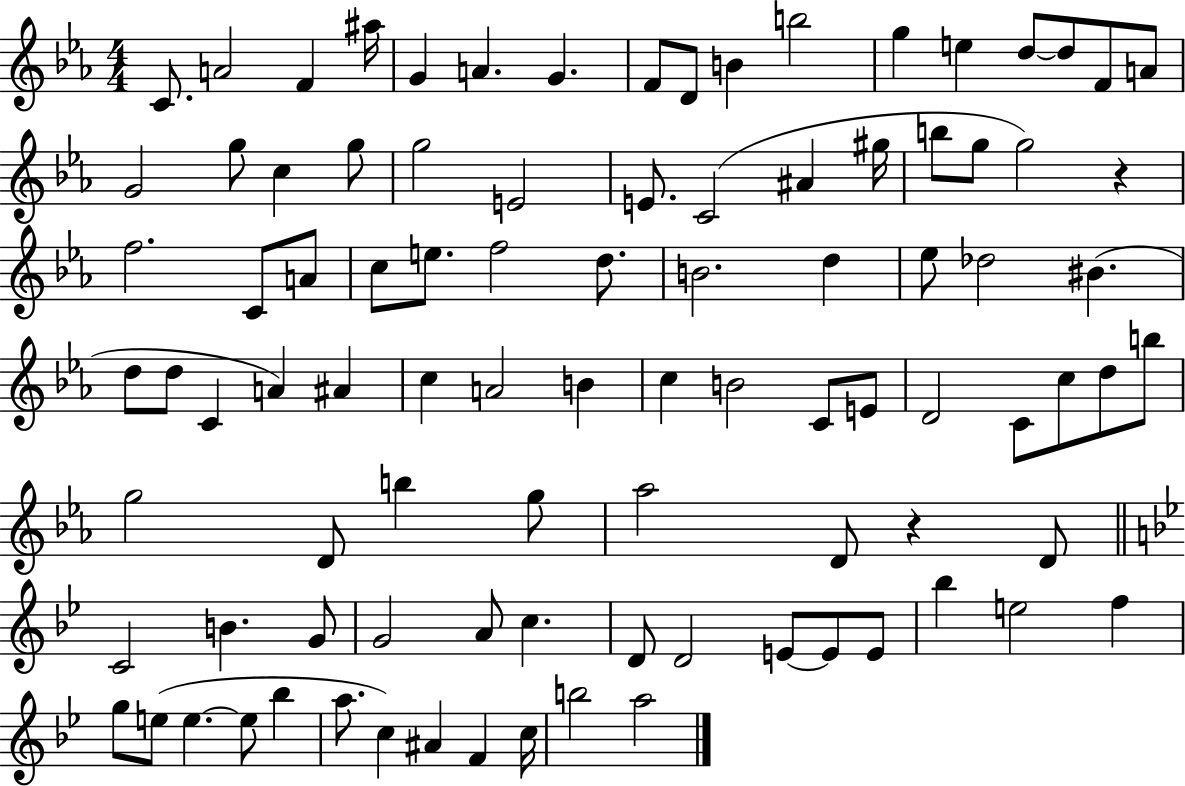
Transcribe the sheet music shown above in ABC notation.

X:1
T:
M:4/4
L:1/8
K:Eb
C3/2 =A4 F2 ^a/2 | G2 =A3 G3 | F D =B2 =b4 | g2 =e2 d- d F =A |
G4 g c2 g | g4 =E4 | =E3/2 (C4 ^A2 ^g/2 | =b g g4) z2 |
f6 C =A | c =e3/2 f4 d3/2 | =B6 d2 | e _d4 (^B3 |
d d C2 =A2) ^A2 | c2 =A4 =B2 | c2 =B4 C =E | D4 C c d =b |
g4 D =b2 g | a4 D z2 D ||
K:Bb
C4 =B3 G | G4 A c3 | D D4 =E- =E =E | b2 =e4 f2 |
g (=e =e3- =e b2 | a3/2 c2) ^A2 F2 c/2 | =b4 a4 |]